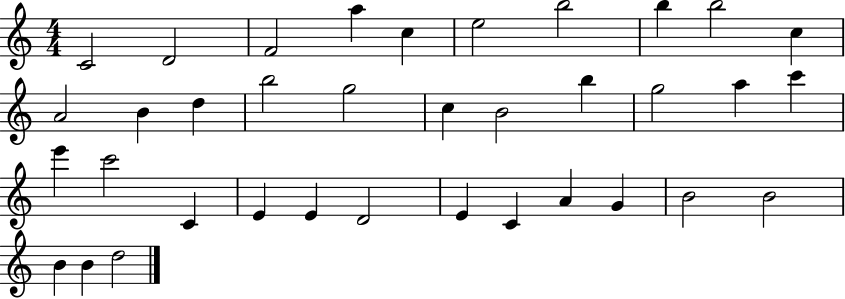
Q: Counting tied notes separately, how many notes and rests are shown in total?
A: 36